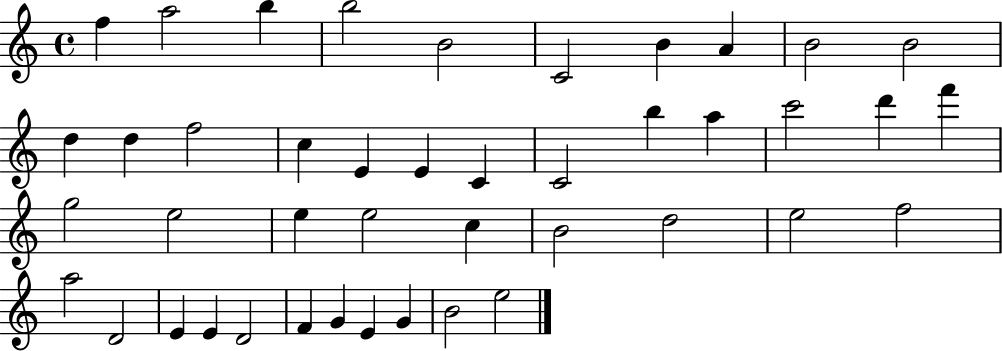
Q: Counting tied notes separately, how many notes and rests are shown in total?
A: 43